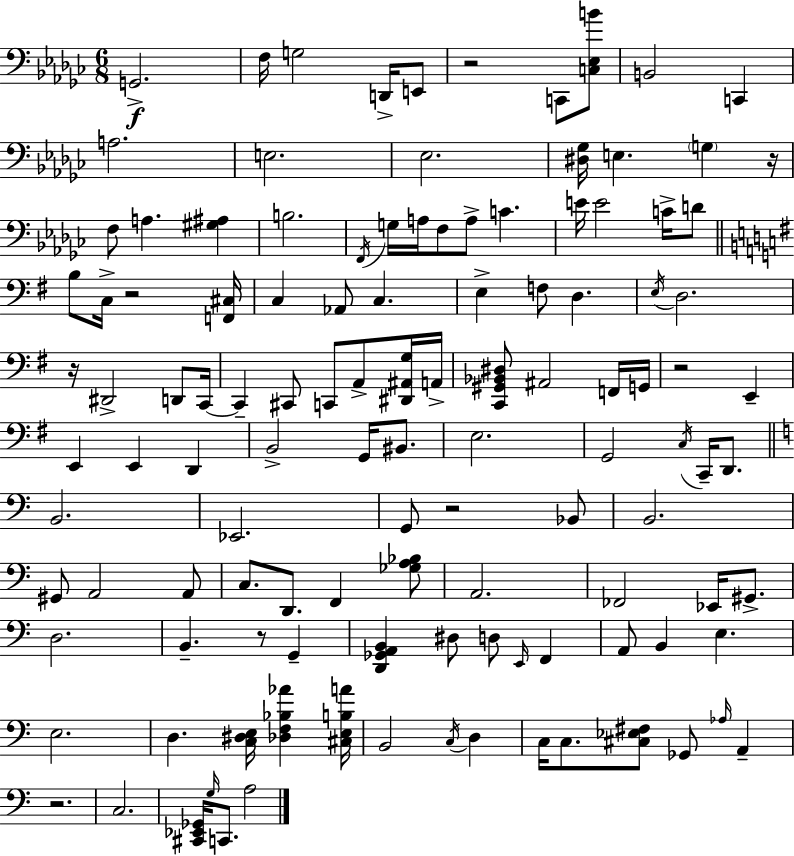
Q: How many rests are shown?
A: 8